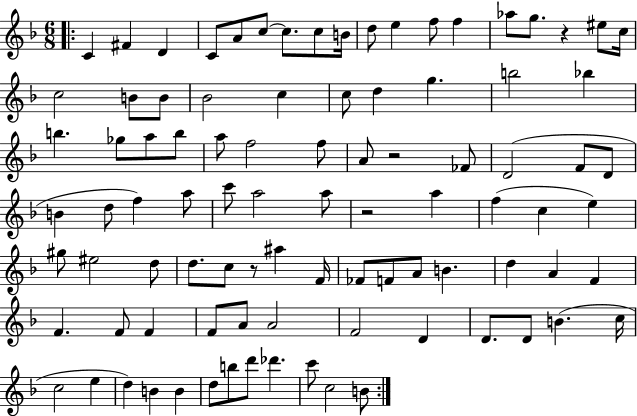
{
  \clef treble
  \numericTimeSignature
  \time 6/8
  \key f \major
  \repeat volta 2 { \bar ".|:" c'4 fis'4 d'4 | c'8 a'8 c''8~ c''8. c''8 b'16 | d''8 e''4 f''8 f''4 | aes''8 g''8. r4 eis''8 c''16 | \break c''2 b'8 b'8 | bes'2 c''4 | c''8 d''4 g''4. | b''2 bes''4 | \break b''4. ges''8 a''8 b''8 | a''8 f''2 f''8 | a'8 r2 fes'8 | d'2( f'8 d'8 | \break b'4 d''8 f''4) a''8 | c'''8 a''2 a''8 | r2 a''4 | f''4( c''4 e''4) | \break gis''8 eis''2 d''8 | d''8. c''8 r8 ais''4 f'16 | fes'8 f'8 a'8 b'4. | d''4 a'4 f'4 | \break f'4. f'8 f'4 | f'8 a'8 a'2 | f'2 d'4 | d'8. d'8 b'4.( c''16 | \break c''2 e''4 | d''4) b'4 b'4 | d''8 b''8 d'''8 des'''4. | c'''8 c''2 b'8 | \break }
}